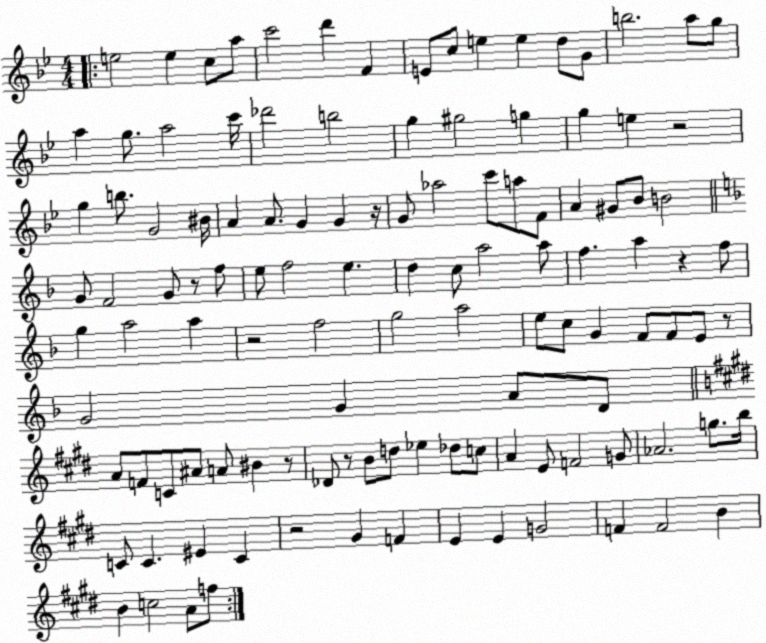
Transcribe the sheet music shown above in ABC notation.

X:1
T:
M:4/4
L:1/8
K:Bb
|: =e4 =e2 c a | c'4 d'2 F2 | =E c =e2 =e2 d G | =b6 a g |
a2 g3/2 a4 c'/2 | _d'4 =b4 | g2 ^g4 =g2 | g2 =e2 z4 |
g2 =b3/2 G4 ^B/2 | A2 A3/2 G2 G2 z/2 | G _a4 c' =a F | A2 ^G B =B4 ||
K:F
G F4 G z f | e f4 e3 | d2 c a4 a | f3 a2 z2 f |
g2 a4 a2 | z4 f4 | g4 a4 | e c G2 F F E z |
G4 G2 A D ||
K:E
A =F =C ^A =A ^B2 z | _D z B =d _e2 _d =c | A2 E =F4 =G | _A6 =g3/2 b/2 |
=C =C3 ^E2 =C2 | z4 G2 =F2 | E2 E2 =G4 | =F2 =F4 B2 |
B2 =c4 A =f :|